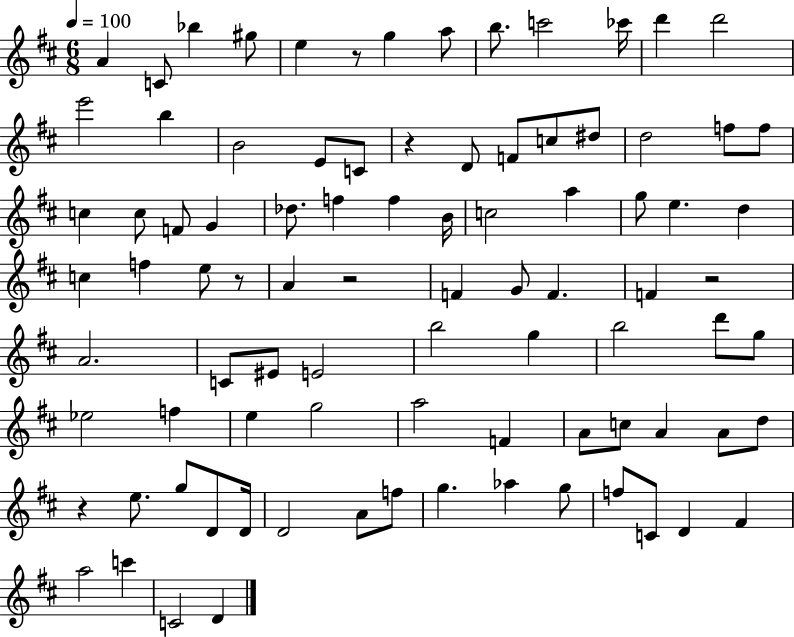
{
  \clef treble
  \numericTimeSignature
  \time 6/8
  \key d \major
  \tempo 4 = 100
  a'4 c'8 bes''4 gis''8 | e''4 r8 g''4 a''8 | b''8. c'''2 ces'''16 | d'''4 d'''2 | \break e'''2 b''4 | b'2 e'8 c'8 | r4 d'8 f'8 c''8 dis''8 | d''2 f''8 f''8 | \break c''4 c''8 f'8 g'4 | des''8. f''4 f''4 b'16 | c''2 a''4 | g''8 e''4. d''4 | \break c''4 f''4 e''8 r8 | a'4 r2 | f'4 g'8 f'4. | f'4 r2 | \break a'2. | c'8 eis'8 e'2 | b''2 g''4 | b''2 d'''8 g''8 | \break ees''2 f''4 | e''4 g''2 | a''2 f'4 | a'8 c''8 a'4 a'8 d''8 | \break r4 e''8. g''8 d'8 d'16 | d'2 a'8 f''8 | g''4. aes''4 g''8 | f''8 c'8 d'4 fis'4 | \break a''2 c'''4 | c'2 d'4 | \bar "|."
}